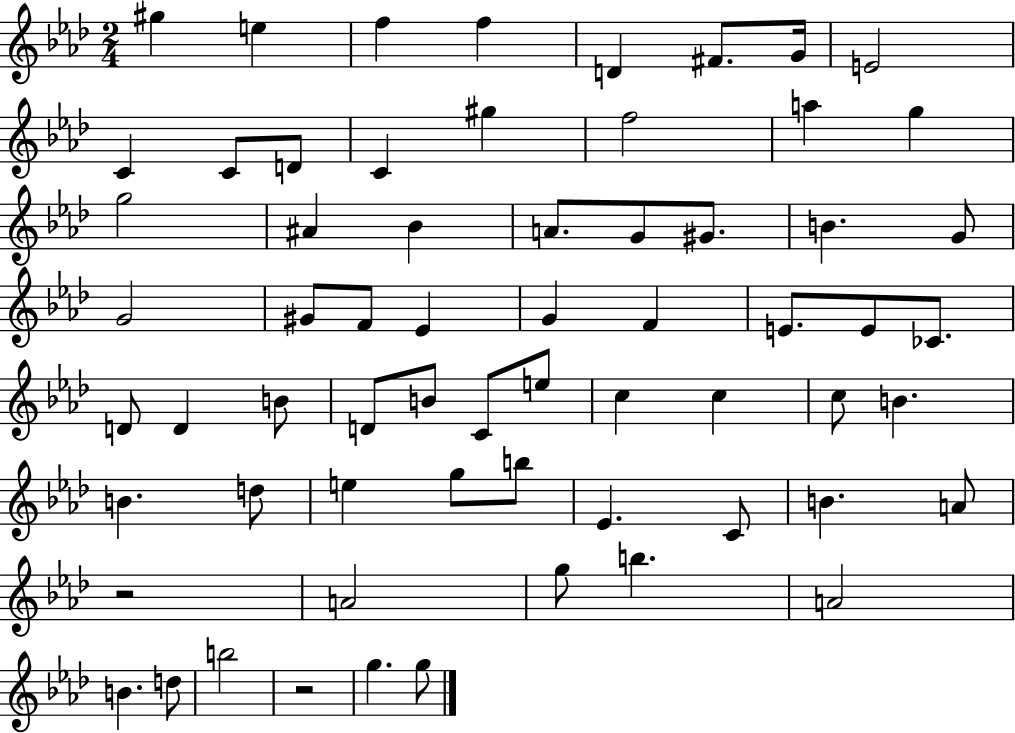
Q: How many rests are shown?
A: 2